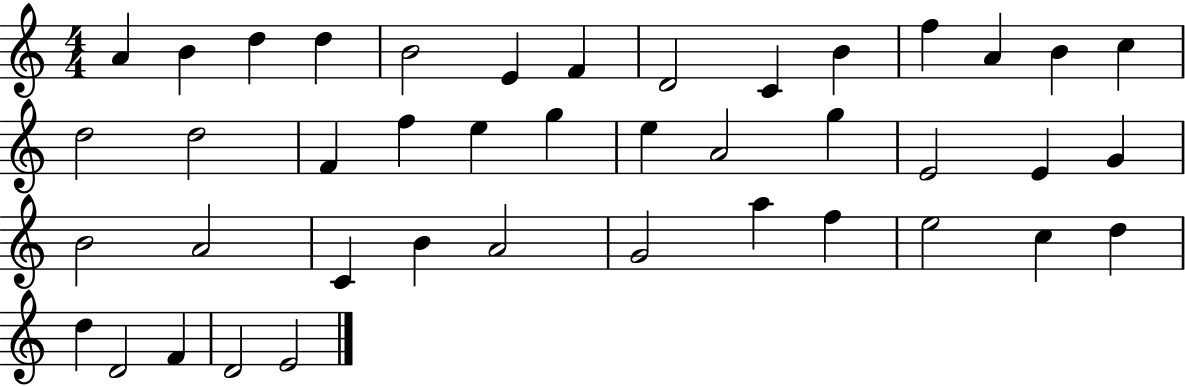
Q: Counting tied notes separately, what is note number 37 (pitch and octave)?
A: D5